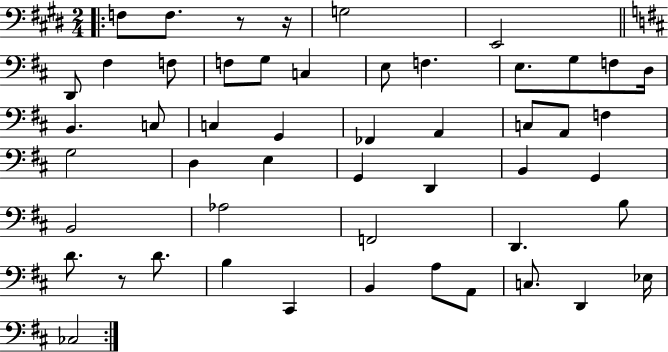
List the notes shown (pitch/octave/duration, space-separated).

F3/e F3/e. R/e R/s G3/h E2/h D2/e F#3/q F3/e F3/e G3/e C3/q E3/e F3/q. E3/e. G3/e F3/e D3/s B2/q. C3/e C3/q G2/q Fb2/q A2/q C3/e A2/e F3/q G3/h D3/q E3/q G2/q D2/q B2/q G2/q B2/h Ab3/h F2/h D2/q. B3/e D4/e. R/e D4/e. B3/q C#2/q B2/q A3/e A2/e C3/e. D2/q Eb3/s Cb3/h